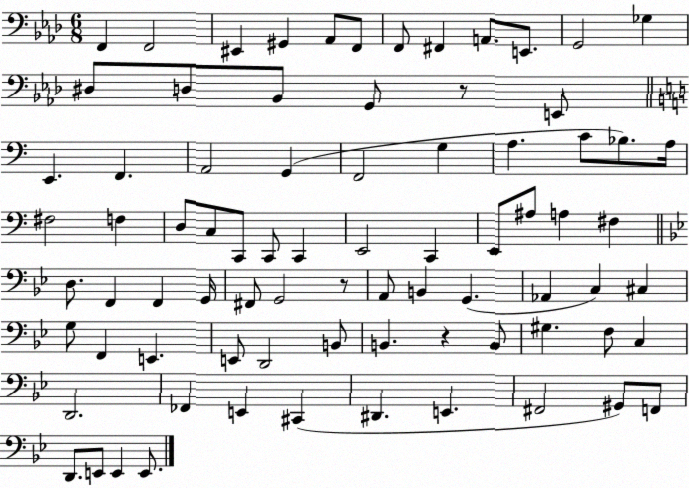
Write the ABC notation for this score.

X:1
T:
M:6/8
L:1/8
K:Ab clef=bass
F,,2 F,,4 | ^E,,2 ^G,,2 A,, F,, | F,, ^F,,2 =A,,3/2 =E,,3/2 | G,,4 _G,2 |
^D, =D, B,, G,, z =E,, ||
K:C clef=bass
E,,3 F,,3 | A,,4 (G,,2 | F,,4 G,2 | A,3 C _B,3/2) A,/2 |
^F,4 =F,2 | D, C, C,, C,, C,,2 | E,,4 C,,2 | E,, ^A, =A,2 ^F,2 ||
K:Gm clef=bass
D,3/2 F,,2 F,,2 G,,/2 | ^F,, G,,4 z | A,, =B,,2 (G,,3 | _A,,2 C,2) ^C,2 |
G, F,,2 =E,,3 | =E,, D,,4 =B,, | =B,,3 z2 =B,, | ^G,3 F, C,2 |
D,,6 | _F,,2 =E,,2 (^C,,2 | ^D,,3 =E,,3 | ^F,,4 ^G,,) =F,, |
D,,3/2 =E,, =E,,2 =E,,3/2 |]